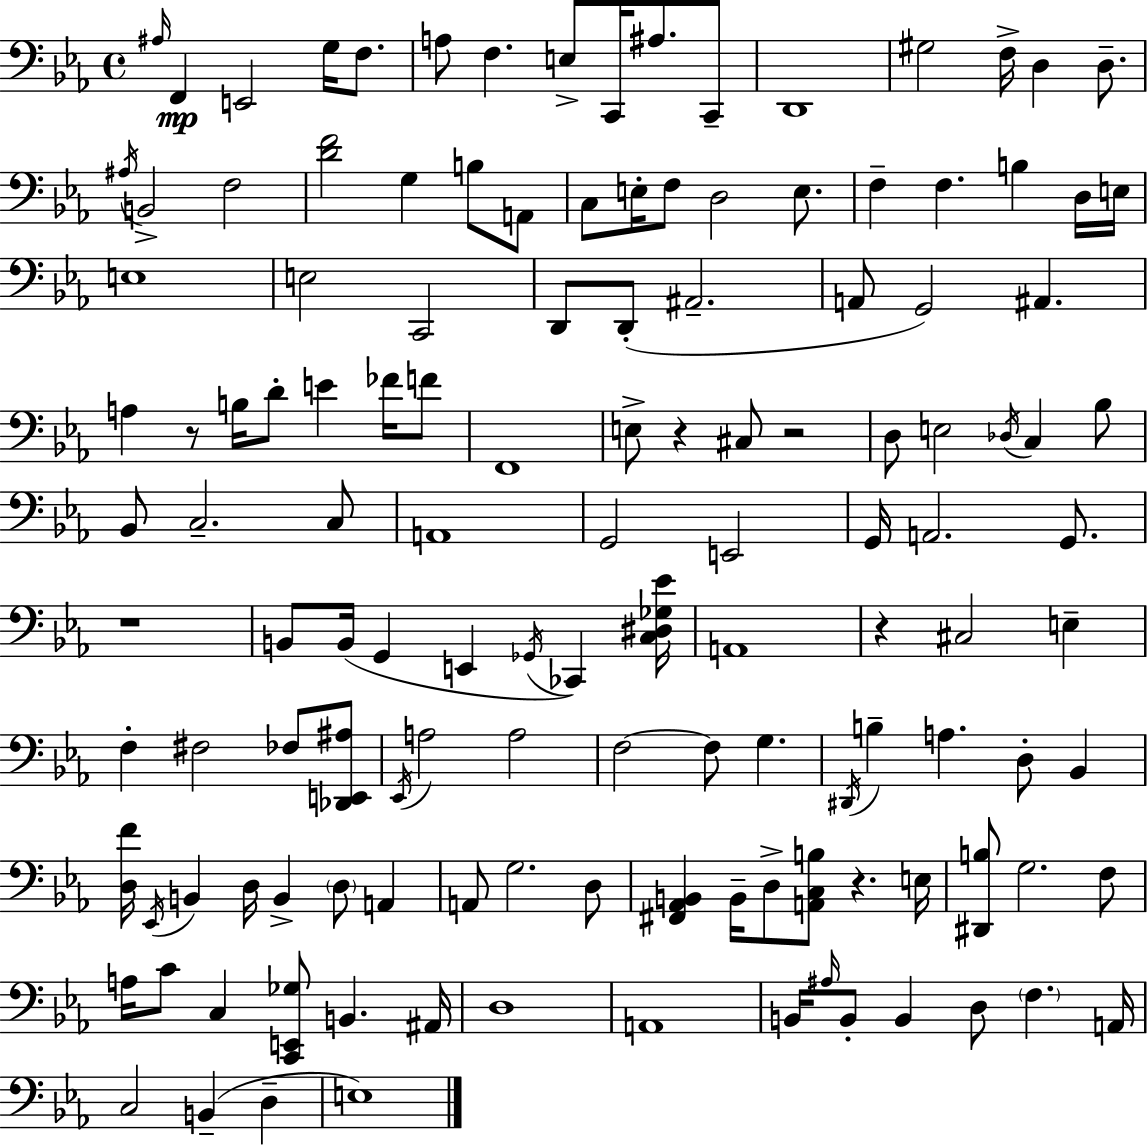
{
  \clef bass
  \time 4/4
  \defaultTimeSignature
  \key c \minor
  \grace { ais16 }\mp f,4 e,2 g16 f8. | a8 f4. e8-> c,16 ais8. c,8-- | d,1 | gis2 f16-> d4 d8.-- | \break \acciaccatura { ais16 } b,2-> f2 | <d' f'>2 g4 b8 a,8 | c8 e16-. f8 d2 e8. | f4-- f4. b4 d16 e16 | \break e1 | e2 c,2 | d,8 d,8-.( ais,2.-- | a,8 g,2) ais,4. | \break a4 r8 b16 d'8-. e'4 fes'16 f'8 | f,1 | e8-> r4 cis8 r2 | d8 e2 \acciaccatura { des16 } c4 bes8 | \break bes,8 c2.-- c8 | a,1 | g,2 e,2 | g,16 a,2. g,8. | \break r1 | b,8 b,16( g,4 e,4 \acciaccatura { ges,16 } ces,4) <c dis ges ees'>16 | a,1 | r4 cis2 e4-- | \break f4-. fis2 fes8 <des, e, ais>8 | \acciaccatura { ees,16 } a2 a2 | f2~ f8 g4. | \acciaccatura { dis,16 } b4-- a4. d8-. bes,4 | \break <d f'>16 \acciaccatura { ees,16 } b,4 d16 b,4-> \parenthesize d8 a,4 | a,8 g2. d8 | <fis, aes, b,>4 b,16-- d8-> <a, c b>8 r4. e16 | <dis, b>8 g2. f8 | \break a16 c'8 c4 <c, e, ges>8 b,4. ais,16 | d1 | a,1 | b,16 \grace { ais16 } b,8-. b,4 d8 \parenthesize f4. a,16 | \break c2 b,4--( d4-- | e1) | \bar "|."
}